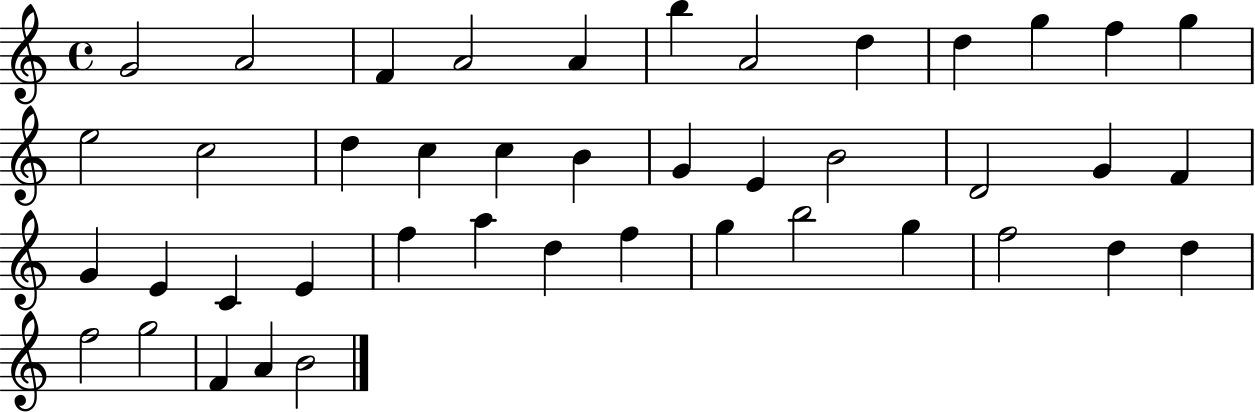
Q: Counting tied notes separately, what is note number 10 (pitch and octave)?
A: G5